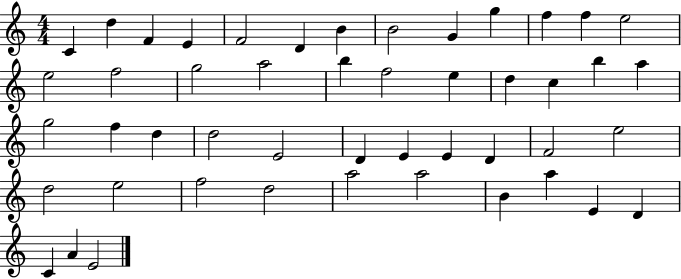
{
  \clef treble
  \numericTimeSignature
  \time 4/4
  \key c \major
  c'4 d''4 f'4 e'4 | f'2 d'4 b'4 | b'2 g'4 g''4 | f''4 f''4 e''2 | \break e''2 f''2 | g''2 a''2 | b''4 f''2 e''4 | d''4 c''4 b''4 a''4 | \break g''2 f''4 d''4 | d''2 e'2 | d'4 e'4 e'4 d'4 | f'2 e''2 | \break d''2 e''2 | f''2 d''2 | a''2 a''2 | b'4 a''4 e'4 d'4 | \break c'4 a'4 e'2 | \bar "|."
}